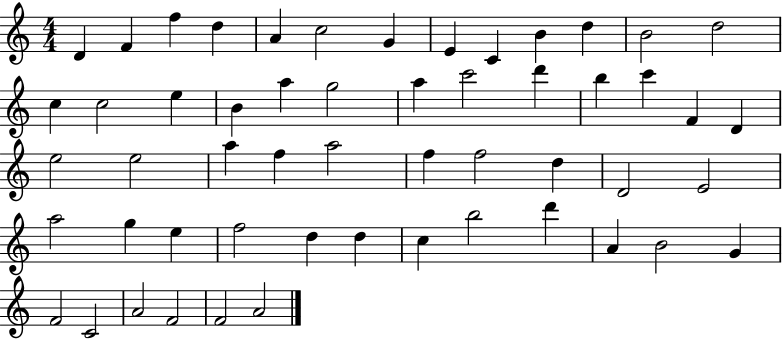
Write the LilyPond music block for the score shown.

{
  \clef treble
  \numericTimeSignature
  \time 4/4
  \key c \major
  d'4 f'4 f''4 d''4 | a'4 c''2 g'4 | e'4 c'4 b'4 d''4 | b'2 d''2 | \break c''4 c''2 e''4 | b'4 a''4 g''2 | a''4 c'''2 d'''4 | b''4 c'''4 f'4 d'4 | \break e''2 e''2 | a''4 f''4 a''2 | f''4 f''2 d''4 | d'2 e'2 | \break a''2 g''4 e''4 | f''2 d''4 d''4 | c''4 b''2 d'''4 | a'4 b'2 g'4 | \break f'2 c'2 | a'2 f'2 | f'2 a'2 | \bar "|."
}